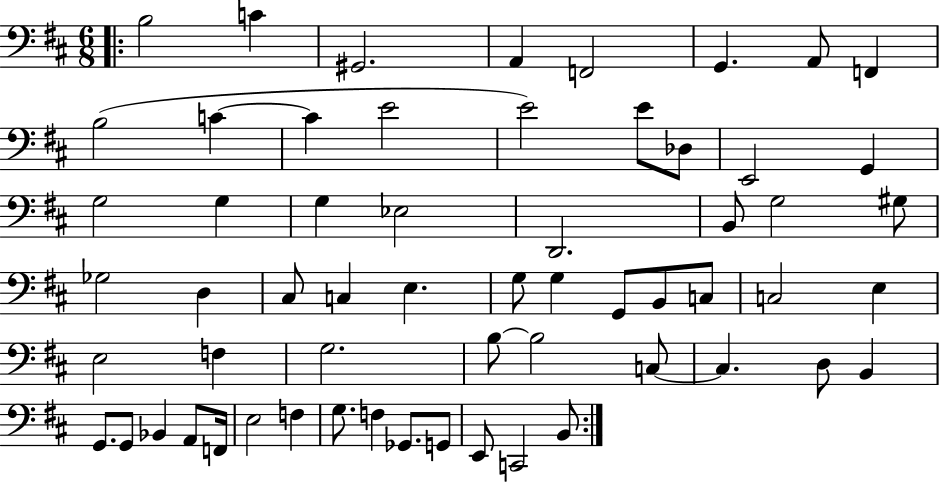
{
  \clef bass
  \numericTimeSignature
  \time 6/8
  \key d \major
  \repeat volta 2 { \bar ".|:" b2 c'4 | gis,2. | a,4 f,2 | g,4. a,8 f,4 | \break b2( c'4~ | c'4 e'2 | e'2) e'8 des8 | e,2 g,4 | \break g2 g4 | g4 ees2 | d,2. | b,8 g2 gis8 | \break ges2 d4 | cis8 c4 e4. | g8 g4 g,8 b,8 c8 | c2 e4 | \break e2 f4 | g2. | b8~ b2 c8~ | c4. d8 b,4 | \break g,8. g,8 bes,4 a,8 f,16 | e2 f4 | g8. f4 ges,8. g,8 | e,8 c,2 b,8 | \break }
}